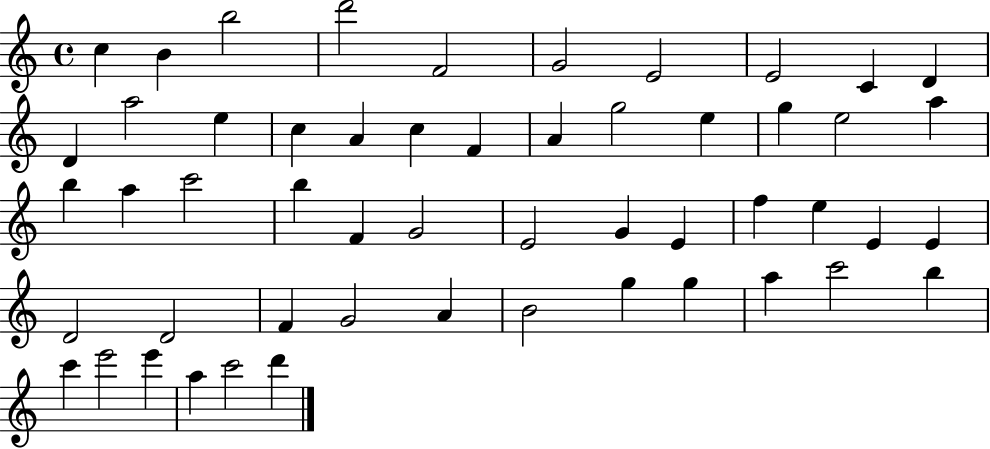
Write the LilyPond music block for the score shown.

{
  \clef treble
  \time 4/4
  \defaultTimeSignature
  \key c \major
  c''4 b'4 b''2 | d'''2 f'2 | g'2 e'2 | e'2 c'4 d'4 | \break d'4 a''2 e''4 | c''4 a'4 c''4 f'4 | a'4 g''2 e''4 | g''4 e''2 a''4 | \break b''4 a''4 c'''2 | b''4 f'4 g'2 | e'2 g'4 e'4 | f''4 e''4 e'4 e'4 | \break d'2 d'2 | f'4 g'2 a'4 | b'2 g''4 g''4 | a''4 c'''2 b''4 | \break c'''4 e'''2 e'''4 | a''4 c'''2 d'''4 | \bar "|."
}